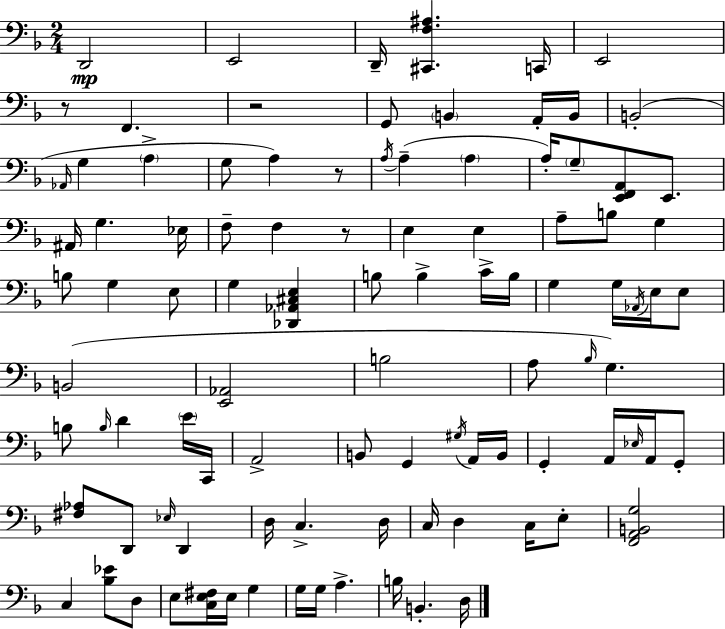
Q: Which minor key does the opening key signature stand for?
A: D minor